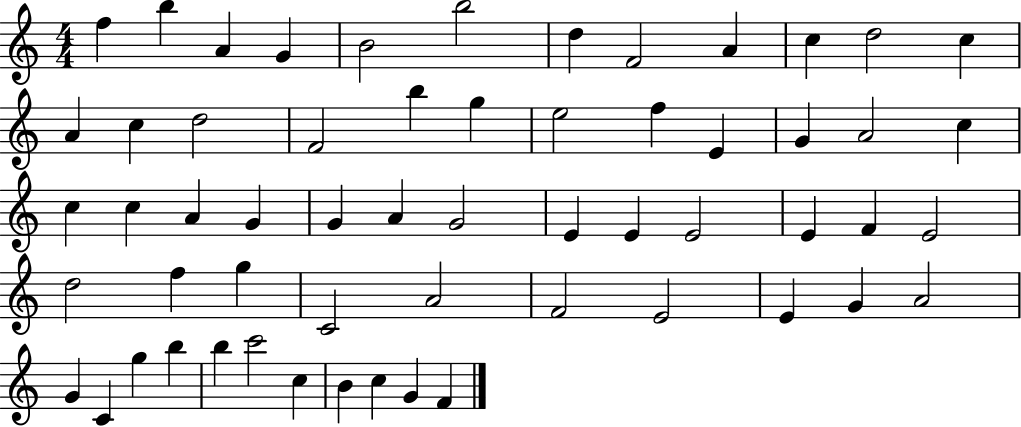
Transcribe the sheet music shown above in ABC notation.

X:1
T:
M:4/4
L:1/8
K:C
f2 b2 A2 G2 | B4 b4 | d2 F4 A2 | c2 d4 c2 |
A2 c2 d4 | F4 b2 g2 | e4 f2 E2 | G2 A4 c2 |
c2 c2 A2 G2 | G2 A2 G4 | E2 E2 E4 | E2 F2 E4 |
d4 f2 g2 | C4 A4 | F4 E4 | E2 G2 A4 |
G2 C2 g2 b2 | b2 c'4 c2 | B2 c2 G2 F2 |]